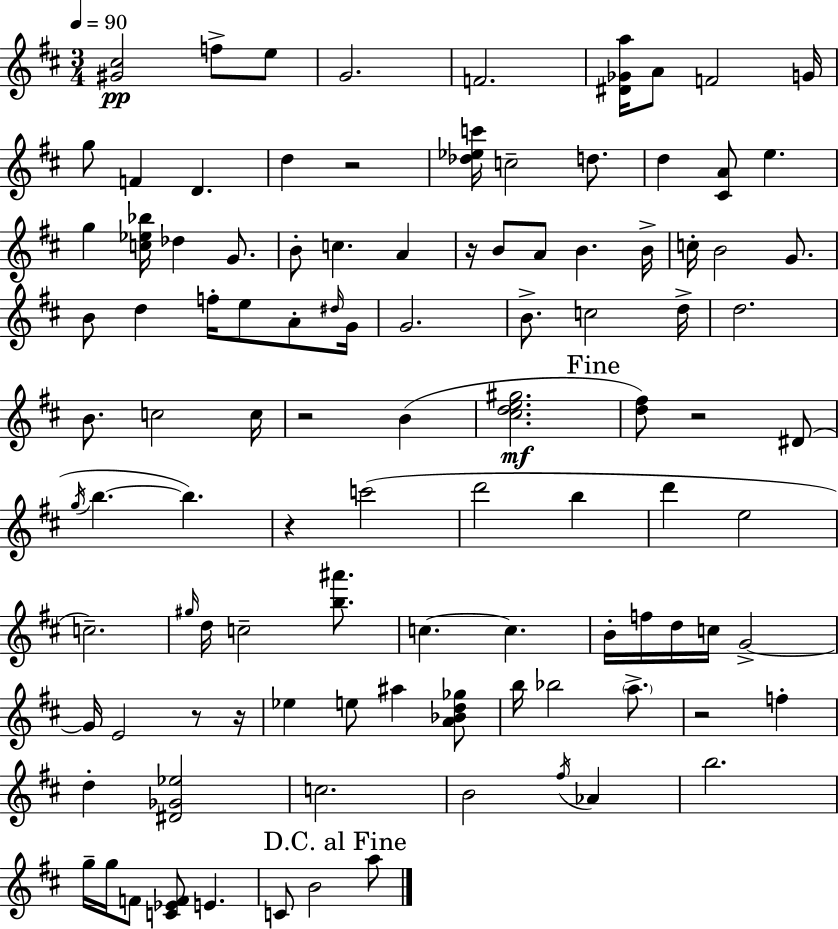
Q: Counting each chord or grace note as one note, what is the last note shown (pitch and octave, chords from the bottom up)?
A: A5